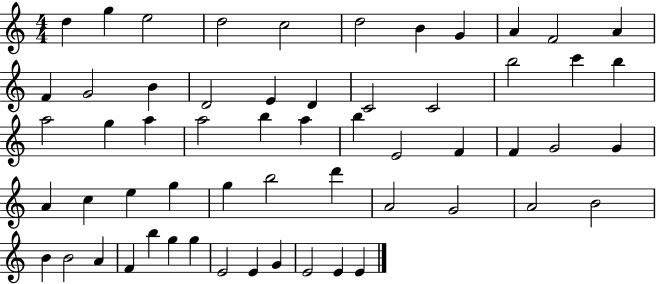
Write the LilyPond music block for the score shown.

{
  \clef treble
  \numericTimeSignature
  \time 4/4
  \key c \major
  d''4 g''4 e''2 | d''2 c''2 | d''2 b'4 g'4 | a'4 f'2 a'4 | \break f'4 g'2 b'4 | d'2 e'4 d'4 | c'2 c'2 | b''2 c'''4 b''4 | \break a''2 g''4 a''4 | a''2 b''4 a''4 | b''4 e'2 f'4 | f'4 g'2 g'4 | \break a'4 c''4 e''4 g''4 | g''4 b''2 d'''4 | a'2 g'2 | a'2 b'2 | \break b'4 b'2 a'4 | f'4 b''4 g''4 g''4 | e'2 e'4 g'4 | e'2 e'4 e'4 | \break \bar "|."
}